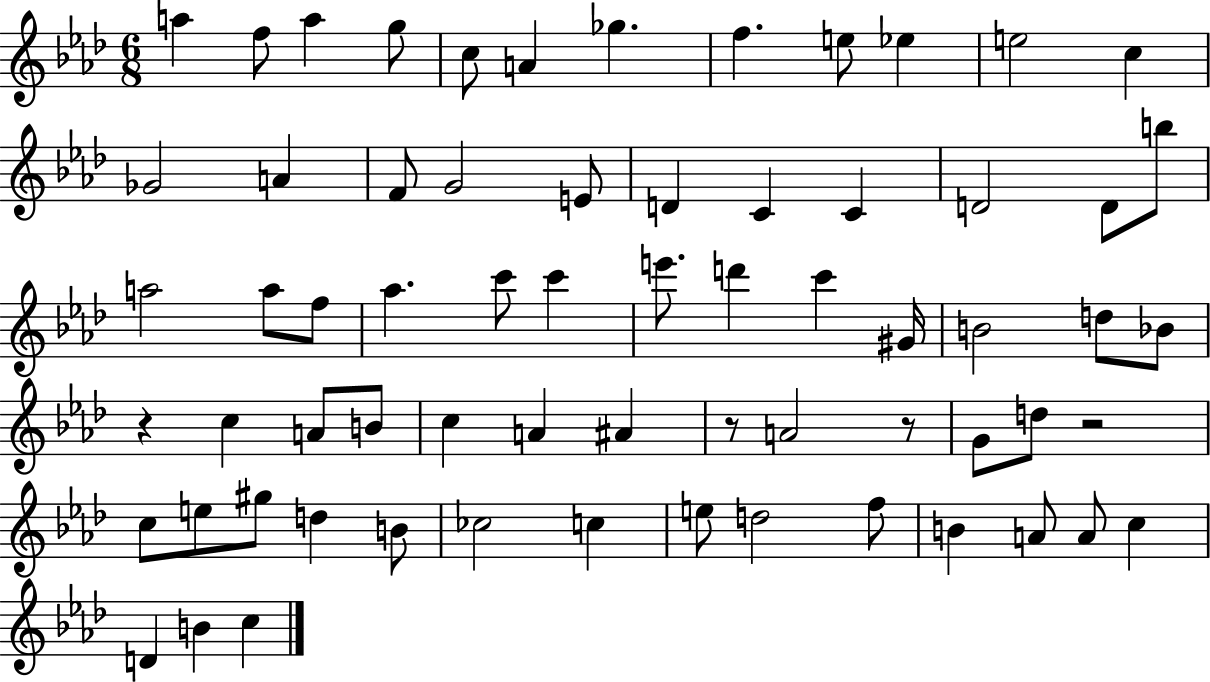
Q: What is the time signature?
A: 6/8